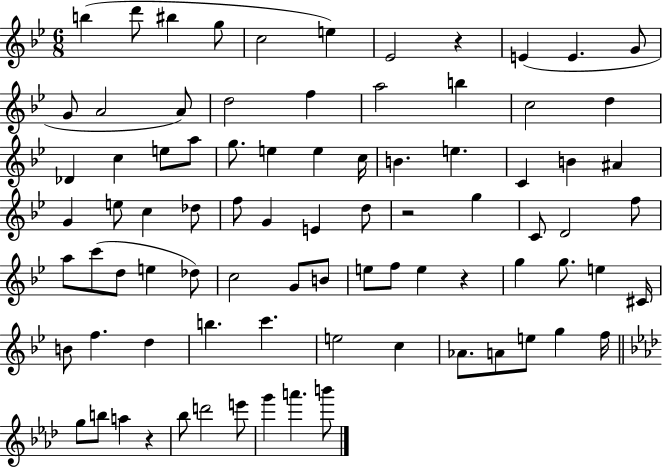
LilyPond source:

{
  \clef treble
  \numericTimeSignature
  \time 6/8
  \key bes \major
  b''4( d'''8 bis''4 g''8 | c''2 e''4) | ees'2 r4 | e'4( e'4. g'8 | \break g'8 a'2 a'8) | d''2 f''4 | a''2 b''4 | c''2 d''4 | \break des'4 c''4 e''8 a''8 | g''8. e''4 e''4 c''16 | b'4. e''4. | c'4 b'4 ais'4 | \break g'4 e''8 c''4 des''8 | f''8 g'4 e'4 d''8 | r2 g''4 | c'8 d'2 f''8 | \break a''8 c'''8( d''8 e''4 des''8) | c''2 g'8 b'8 | e''8 f''8 e''4 r4 | g''4 g''8. e''4 cis'16 | \break b'8 f''4. d''4 | b''4. c'''4. | e''2 c''4 | aes'8. a'8 e''8 g''4 f''16 | \break \bar "||" \break \key aes \major g''8 b''8 a''4 r4 | bes''8 d'''2 e'''8 | g'''4 a'''4. b'''8 | \bar "|."
}